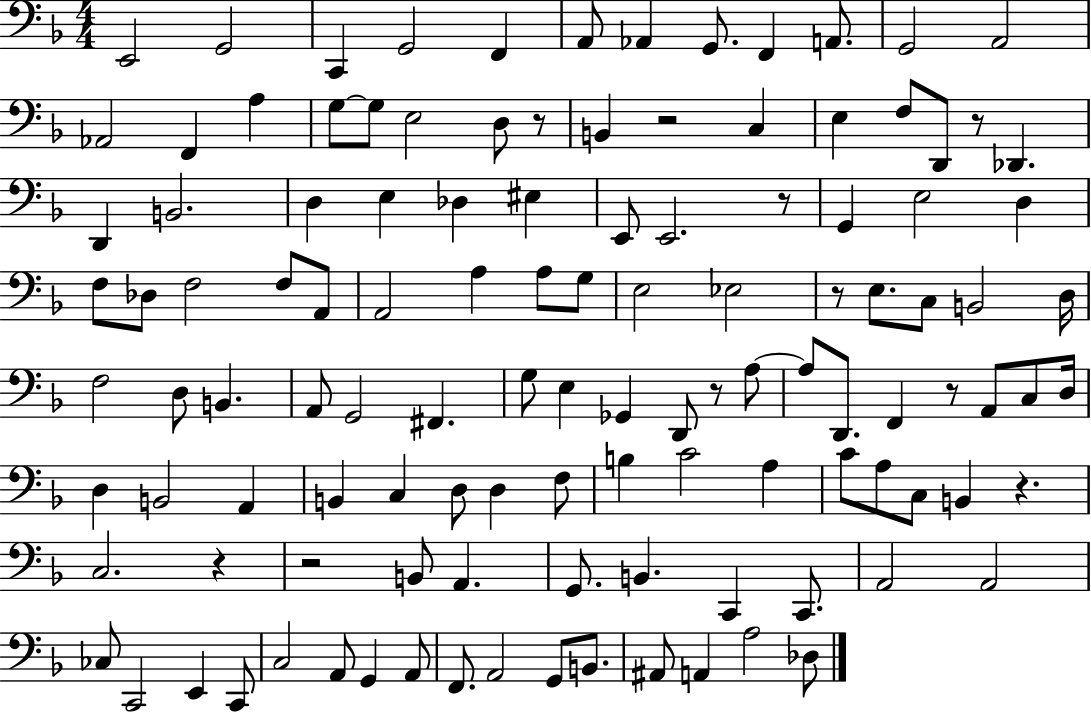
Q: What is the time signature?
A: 4/4